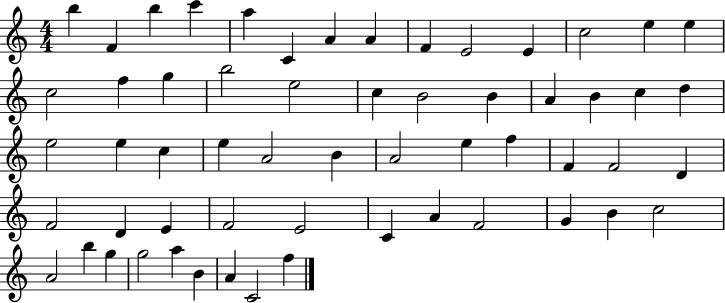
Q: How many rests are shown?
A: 0